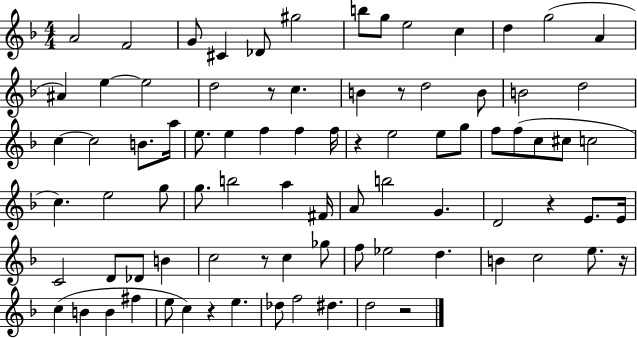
{
  \clef treble
  \numericTimeSignature
  \time 4/4
  \key f \major
  a'2 f'2 | g'8 cis'4 des'8 gis''2 | b''8 g''8 e''2 c''4 | d''4 g''2( a'4 | \break ais'4) e''4~ e''2 | d''2 r8 c''4. | b'4 r8 d''2 b'8 | b'2 d''2 | \break c''4~ c''2 b'8. a''16 | e''8. e''4 f''4 f''4 f''16 | r4 e''2 e''8 g''8 | f''8 f''8( c''8 cis''8 c''2 | \break c''4.) e''2 g''8 | g''8. b''2 a''4 fis'16 | a'8 b''2 g'4. | d'2 r4 e'8. e'16 | \break c'2 d'8 des'8 b'4 | c''2 r8 c''4 ges''8 | f''8 ees''2 d''4. | b'4 c''2 e''8. r16 | \break c''4( b'4 b'4 fis''4 | e''8 c''4) r4 e''4. | des''8 f''2 dis''4. | d''2 r2 | \break \bar "|."
}